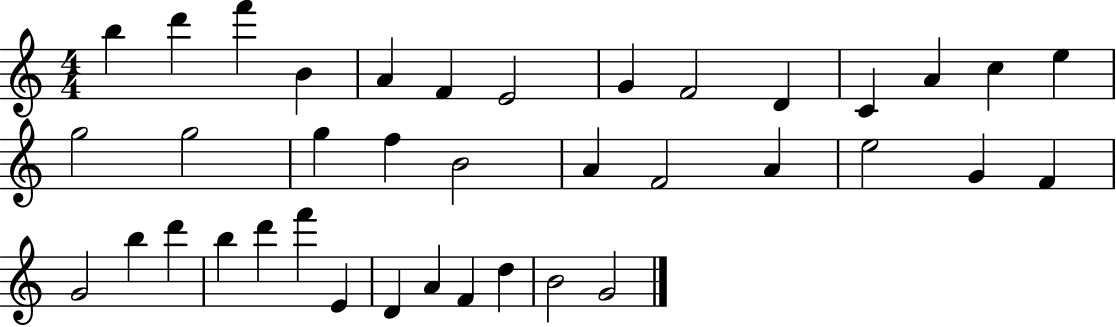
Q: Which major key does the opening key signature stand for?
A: C major